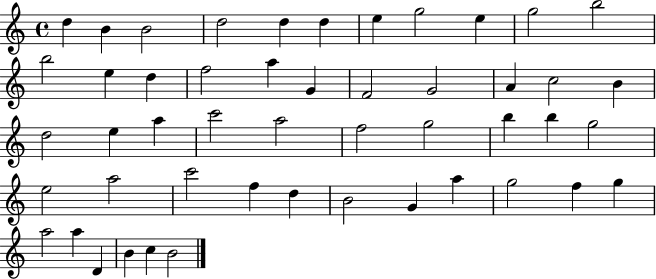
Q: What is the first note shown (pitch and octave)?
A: D5